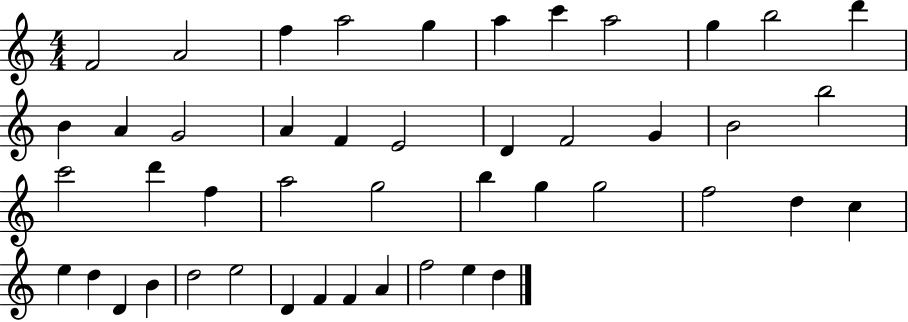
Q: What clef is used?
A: treble